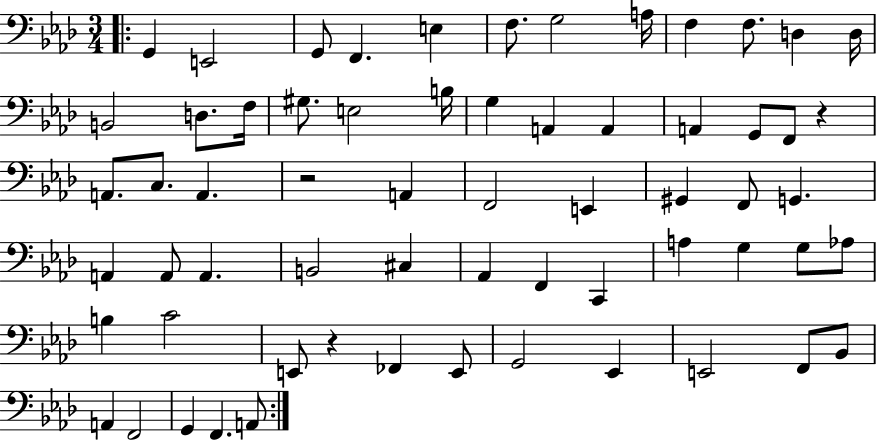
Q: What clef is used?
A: bass